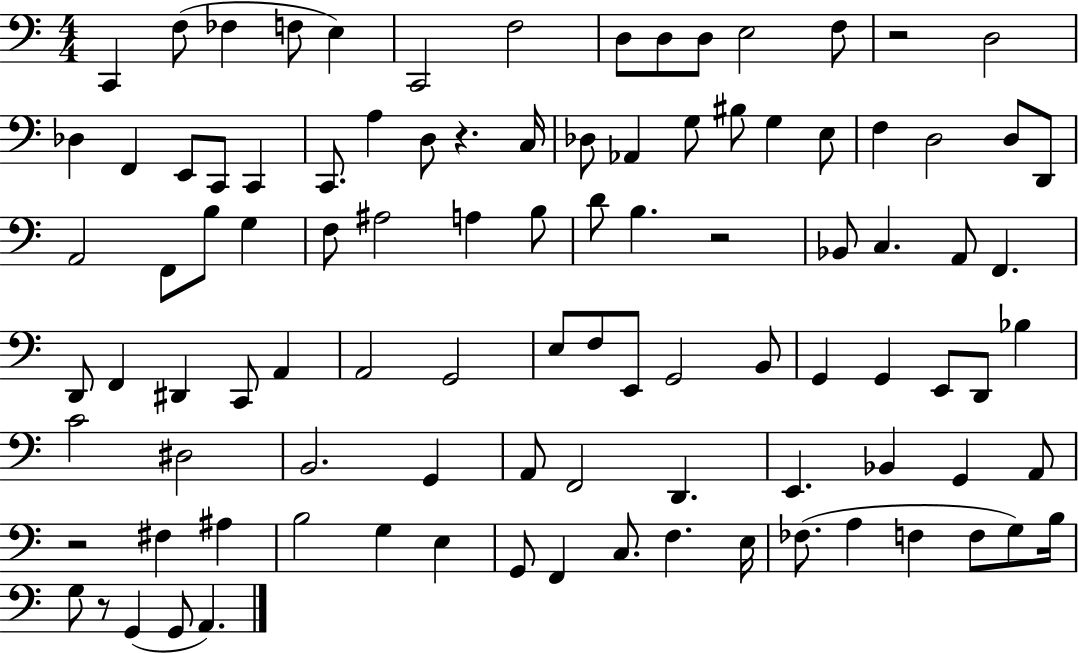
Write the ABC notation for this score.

X:1
T:
M:4/4
L:1/8
K:C clef=bass
C,,2 (F, _F,2 =F, E,2) | C,,4 F,4 | D, D, D, E,4 F, | z4 D,4 |
_D,2 F,,2 E,, C,, C,,2 | C,,3/2 A,2 D, z3 C,/2 | _D, _A,,2 G, ^B, G,2 E, | F,2 D,4 D, D,, |
A,,4 F,, B, G,2 | F, ^A,4 =A,2 B, | D B,3 z4 | _B,, C,3 A,, F,,3 |
D,, F,,2 ^D,,2 C,, A,,2 | A,,4 G,,4 | E, F, E,, G,,4 B,, | G,,2 G,,2 E,, D,, _B,2 |
C4 ^D,4 | B,,6 G,,2 | A,, F,,4 D,,3 | E,,3 _B,,2 G,,2 A,, |
z4 ^F,2 ^A,2 | B,4 G,2 E,2 | G,, F,,2 C,3/2 F,3 E,/2 | (_F,3/2 A,2 =F,2 =F, G,) B,/2 |
G, z (G,,2 G,, A,,3) |]